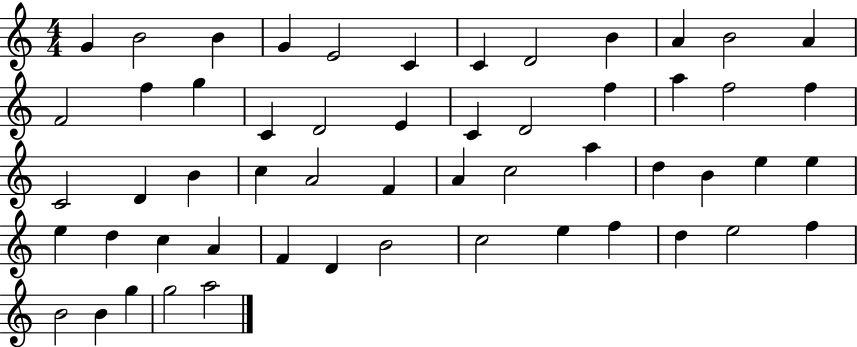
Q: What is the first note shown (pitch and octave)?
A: G4